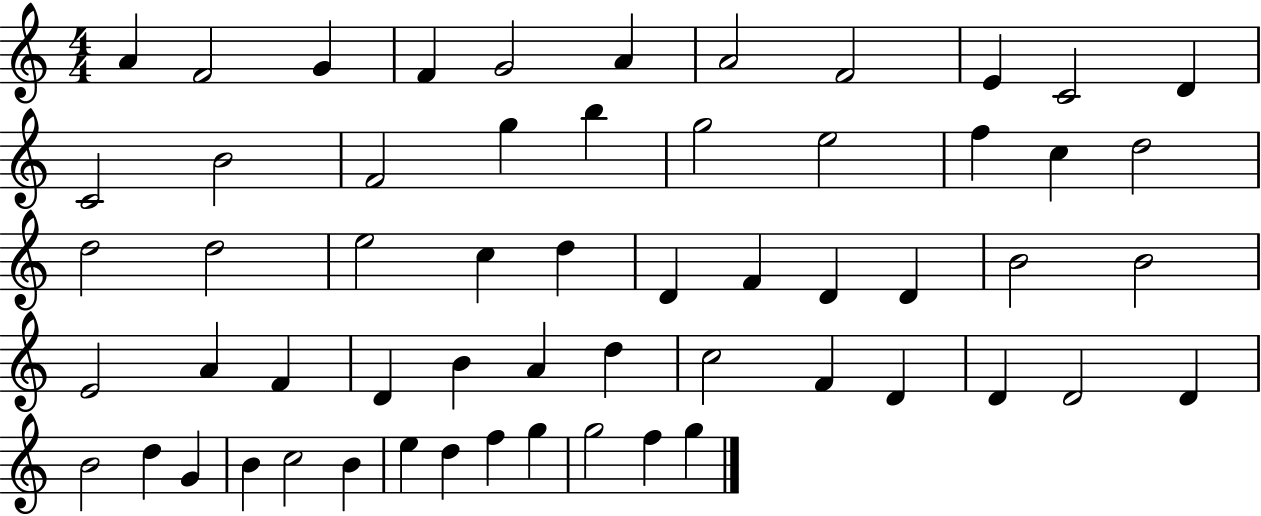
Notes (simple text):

A4/q F4/h G4/q F4/q G4/h A4/q A4/h F4/h E4/q C4/h D4/q C4/h B4/h F4/h G5/q B5/q G5/h E5/h F5/q C5/q D5/h D5/h D5/h E5/h C5/q D5/q D4/q F4/q D4/q D4/q B4/h B4/h E4/h A4/q F4/q D4/q B4/q A4/q D5/q C5/h F4/q D4/q D4/q D4/h D4/q B4/h D5/q G4/q B4/q C5/h B4/q E5/q D5/q F5/q G5/q G5/h F5/q G5/q